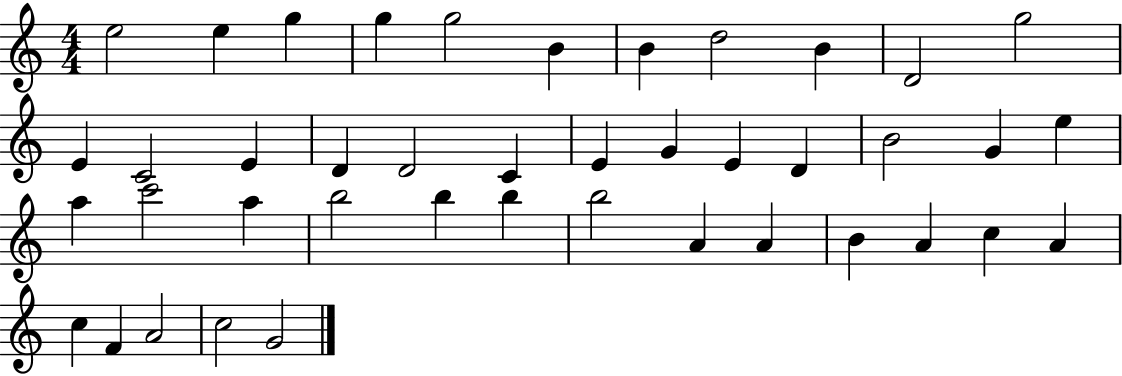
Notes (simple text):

E5/h E5/q G5/q G5/q G5/h B4/q B4/q D5/h B4/q D4/h G5/h E4/q C4/h E4/q D4/q D4/h C4/q E4/q G4/q E4/q D4/q B4/h G4/q E5/q A5/q C6/h A5/q B5/h B5/q B5/q B5/h A4/q A4/q B4/q A4/q C5/q A4/q C5/q F4/q A4/h C5/h G4/h